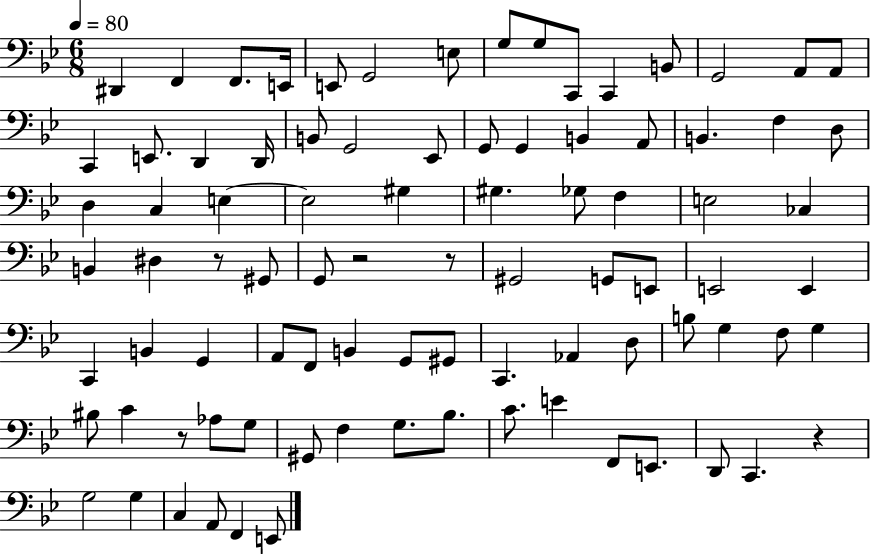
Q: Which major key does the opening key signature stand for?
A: Bb major